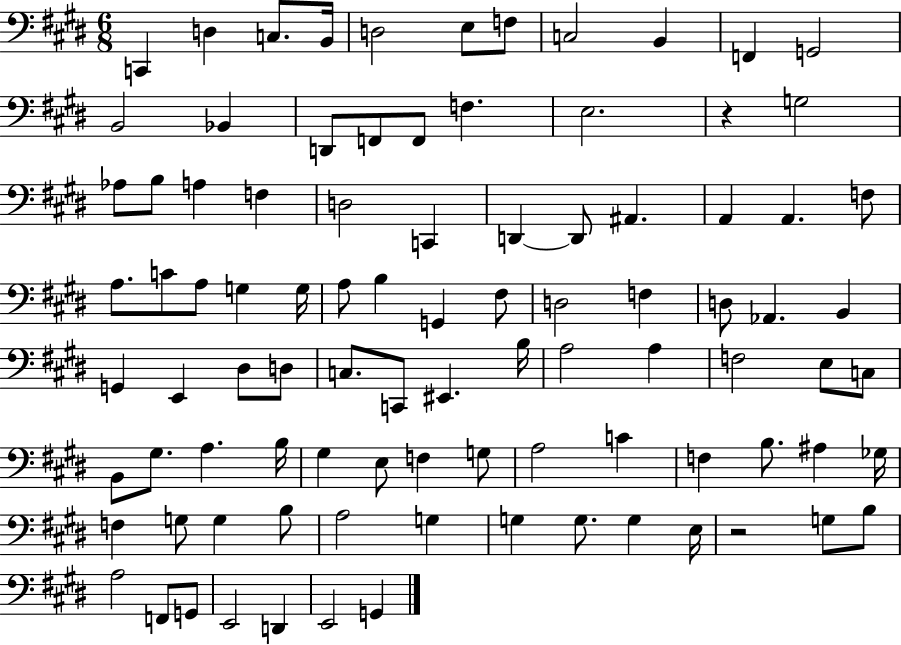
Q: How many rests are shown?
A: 2